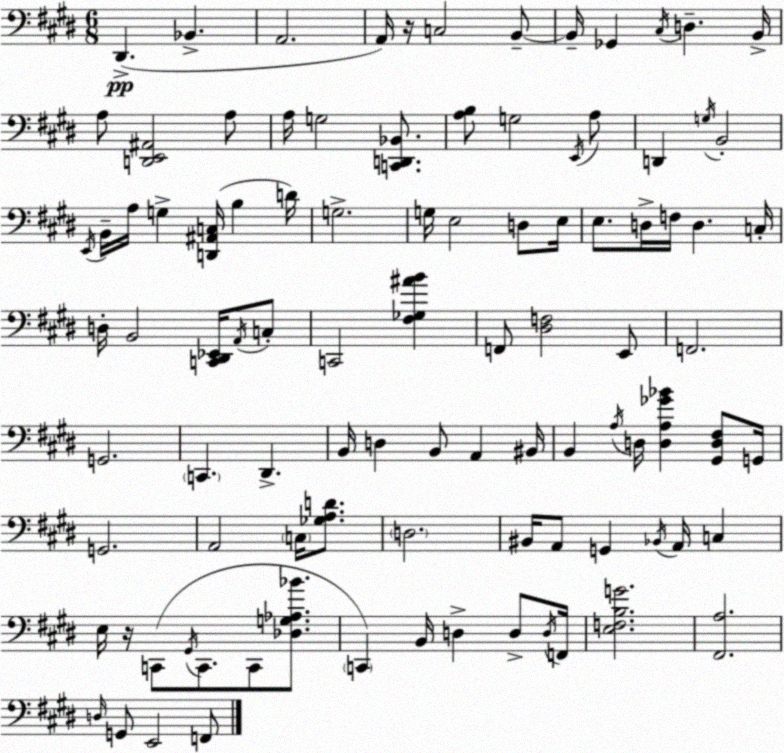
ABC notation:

X:1
T:
M:6/8
L:1/8
K:E clef=bass
(!pp!!accent!D,,3 !accent!_B,,3 | A,,6 | A,,/2) z/2 =C,4 !tenuto!B,,- | !tenuto!B,,/2 _G,,2 {/C,/2} !tenuto!=D,3 !accent!B,,/2 |
A, [=D,,E,,^A,,]4 =A, | A,/2 =G,4 [=C,,=D,,_B,,]3/2 | [A,B,] =G,4 {/E,,/2} A, | =D,,2 {/=G,/2} .B,,4 |
{/E,,/2} !tenuto!B,,/2 A,/2 !accent!=G,2 ([=D,,^A,,=C,]/2 B,2 =D/2) | !accent!=G,6 | =G,/2 E,4 =D, E,/2 | E,3/2 !accent!=D,/2 =F,/2 =D,3 .=C,/2 |
.=D,/2 B,,4 [=C,,^D,,_E,,]/2 {/A,,/2} .=C, | =C,,4 [F,_G,^AB]2 | =F,, [D,=F,]4 E,, | =F,,6 |
=G,,6 | =C,,3 !accent!D,,3 | B,,/2 =D,2 B,, A,,2 ^B,,/2 | B,,2 {/A,/2} =D,/2 [=D,A,_G_B]2 [^G,,=D,F,] =G,,/2 |
=G,,6 | A,,4 =C,/2 [_G,A,=D]3/2 | =D,6 | ^B,,/2 A,, =G,,2 {/_B,,/2} A,,/2 =C,2 |
E,/2 z/2 (=C,, {/G,,/2} =C,,3/2 =C,, [_D,=G,_A,_B]3/2 | =C,,2) B,,/2 !accent!=D,2 !accent!=D, {/=D,/2} =F,,/2 | [E,=F,B,=G]6 | [F,,A,]6 |
{=D,/2} =G,, E,,4 =F,, |]